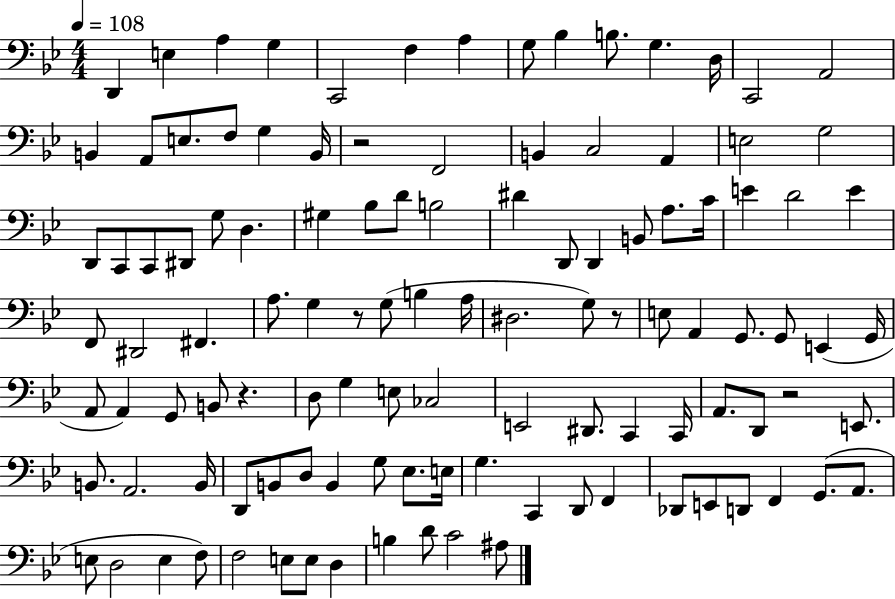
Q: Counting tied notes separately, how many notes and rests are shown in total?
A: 113